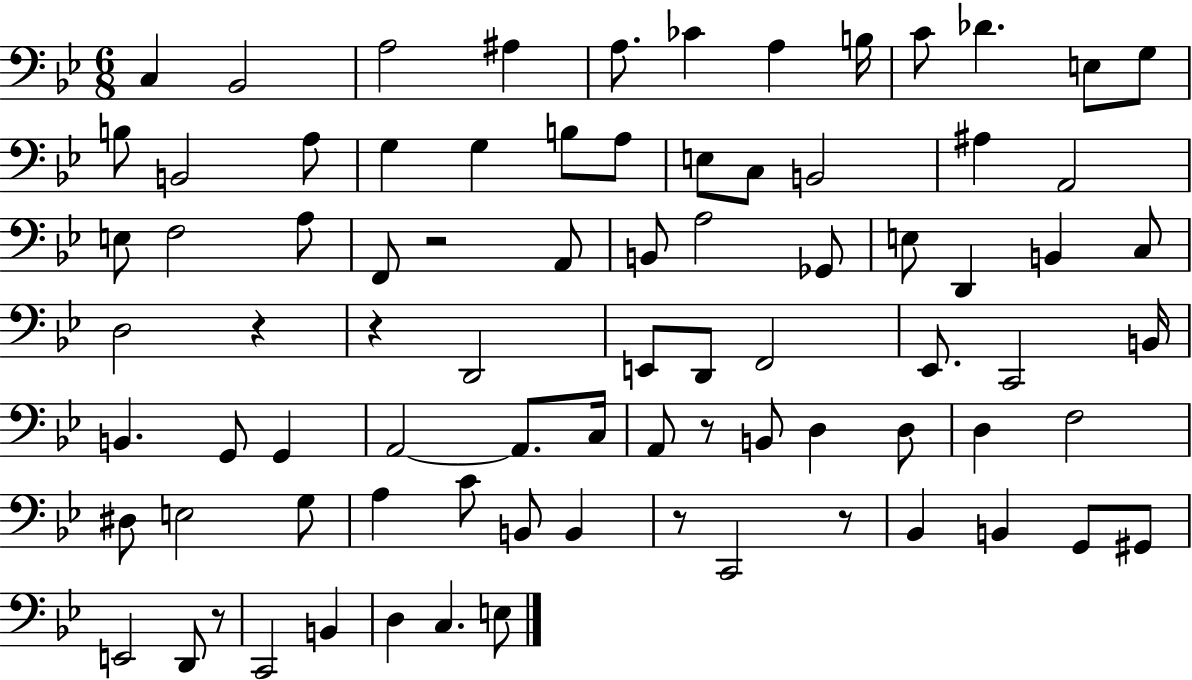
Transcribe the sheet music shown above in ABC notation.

X:1
T:
M:6/8
L:1/8
K:Bb clef=bass
C,2 B,,4 | A,4 ^A,2 | A,3/2 _C2 A,2 =B,/2 | C _D3 =E, G, |
=B, =B,,4 A, | G,2 G,2 =B, A, | =E, C, =B,,4 | ^A,2 =A,,4 |
=E, F,4 A, | F,, z4 A,, | =B,, A,4 _G,, | =E, D,,2 =B,,2 C, |
D,4 z2 | z2 D,,4 | =E,, D,, F,,4 | E,,3/2 C,,4 =B,,/2 |
=B,,3 G,, G,,2 | A,,4- A,,3/2 C,/2 | A,, z =B,, D,2 D, | D,2 F,4 |
^D, =E,4 G, | A,2 C =B,, =B,,2 | z C,,4 z | B,,2 =B,,2 G,, ^G,, |
=E,,4 D,, z | C,,4 =B,,2 | D,2 C,3 =E, |]